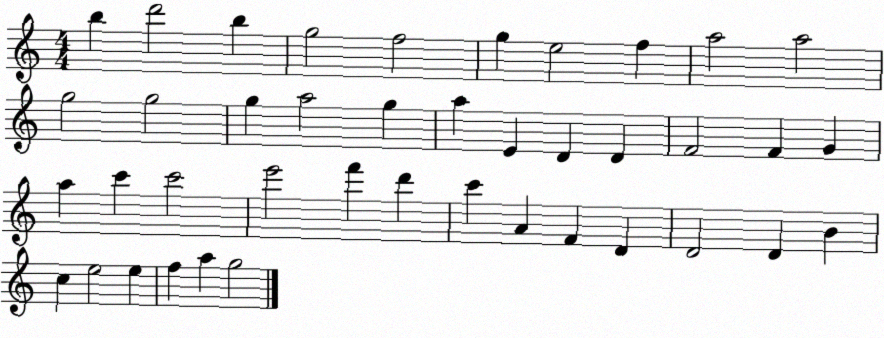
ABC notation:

X:1
T:
M:4/4
L:1/8
K:C
b2 d'4 b2 | g4 f4 | g2 e4 f2 | a4 a4 |
g4 g4 | g2 a4 g2 | a2 E2 D2 D2 | F4 F2 G2 |
a2 c'2 c'4 | e'4 f'2 d'2 | c'2 A2 F2 D2 | D4 D2 B2 |
c2 e4 e2 | f2 a2 g4 |]